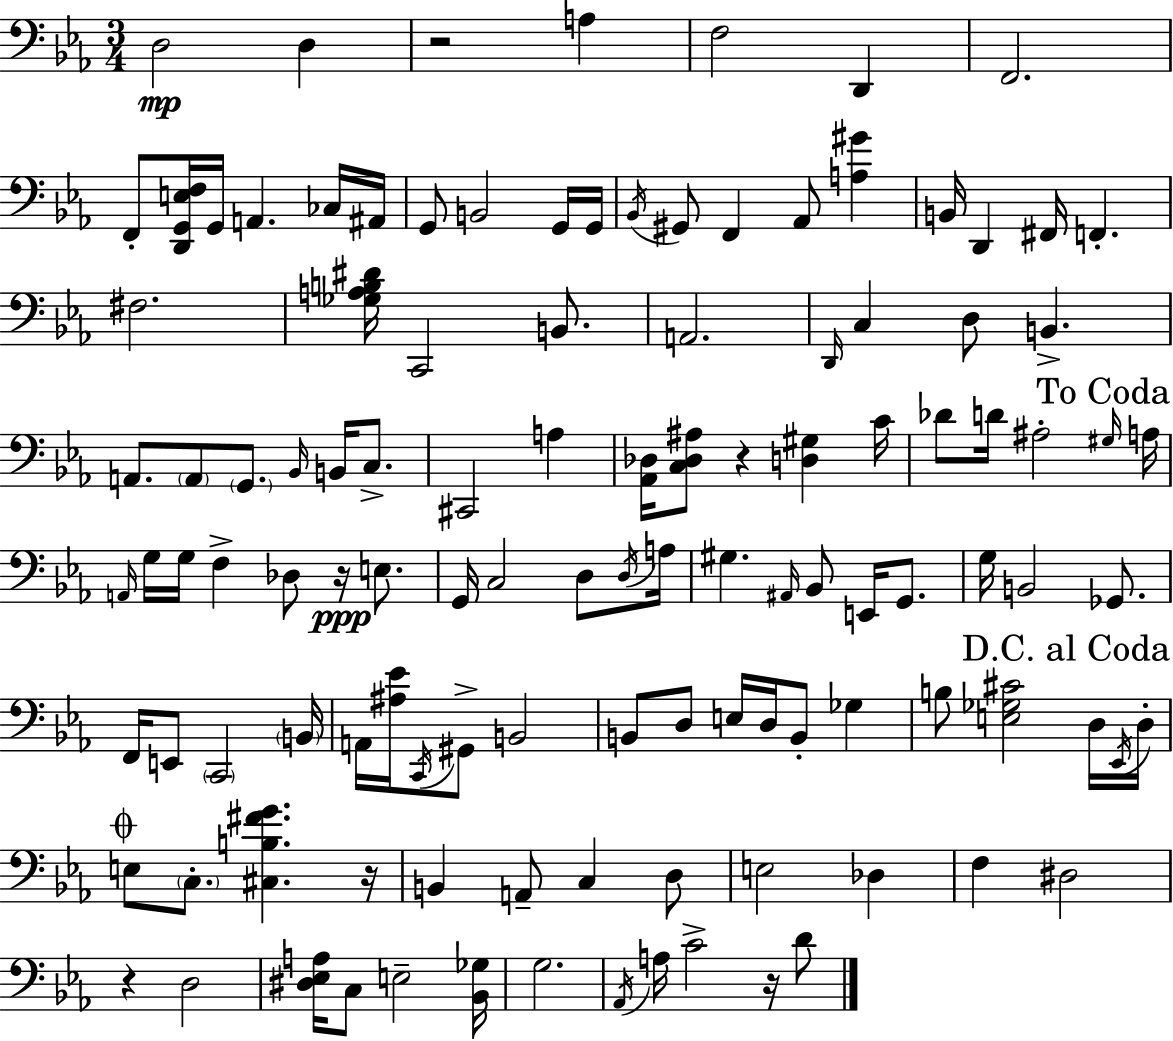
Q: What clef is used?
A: bass